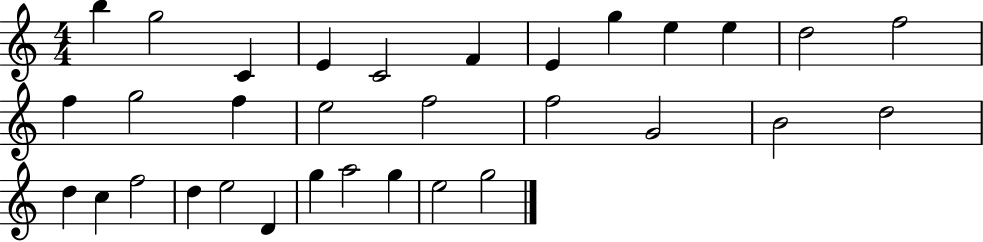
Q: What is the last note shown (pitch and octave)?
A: G5